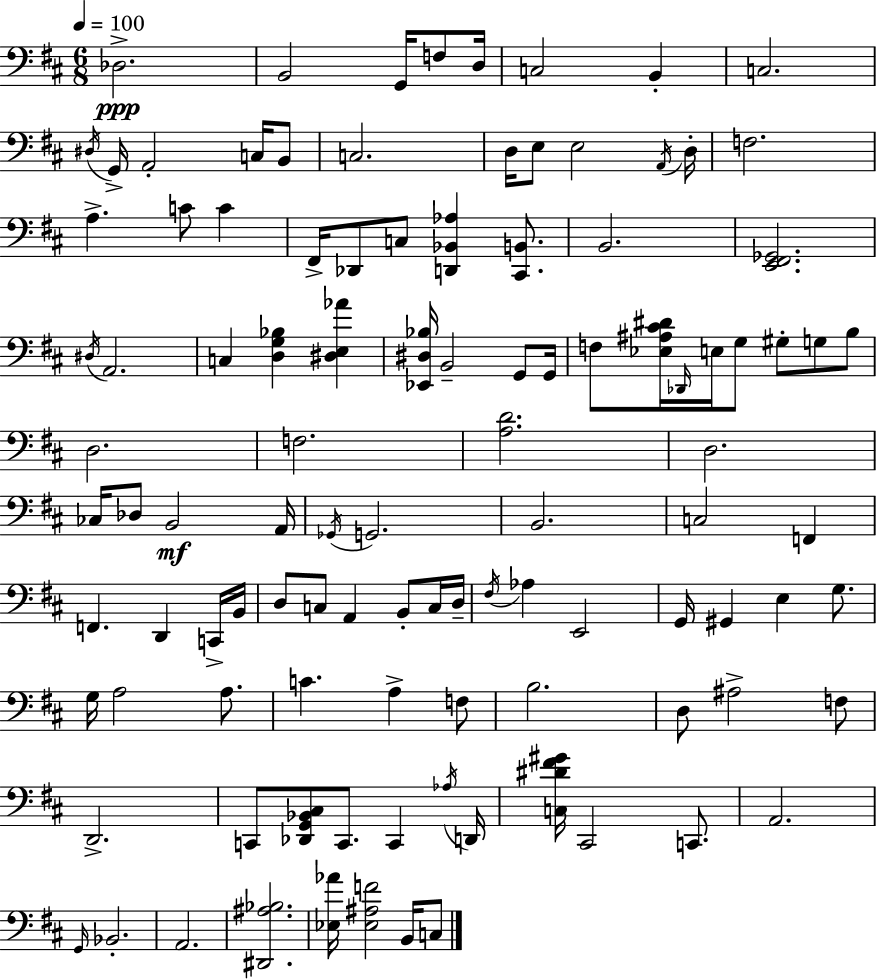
Db3/h. B2/h G2/s F3/e D3/s C3/h B2/q C3/h. {D#3/s} G2/s A2/h C3/s B2/e C3/h. D3/s E3/e E3/h {A2/s} D3/s F3/h. A3/q. C4/e C4/q F#2/s Db2/e C3/e [D2,Bb2,Ab3]/q [C#2,B2]/e. B2/h. [E2,F#2,Gb2]/h. {D#3/s} A2/h. C3/q [D3,G3,Bb3]/q [D#3,E3,Ab4]/q [Eb2,D#3,Bb3]/s B2/h G2/e G2/s F3/e [Eb3,A#3,C#4,D#4]/s {Db2/s} E3/s G3/e G#3/e G3/e B3/e D3/h. F3/h. [A3,D4]/h. D3/h. Cb3/s Db3/e B2/h A2/s {Gb2/s} G2/h. B2/h. C3/h F2/q F2/q. D2/q C2/s B2/s D3/e C3/e A2/q B2/e C3/s D3/s {F#3/s} Ab3/q E2/h G2/s G#2/q E3/q G3/e. G3/s A3/h A3/e. C4/q. A3/q F3/e B3/h. D3/e A#3/h F3/e D2/h. C2/e [Db2,G2,Bb2,C#3]/e C2/e. C2/q {Ab3/s} D2/s [C3,D#4,F#4,G#4]/s C#2/h C2/e. A2/h. {G2/s} Bb2/h. A2/h. [D#2,A#3,Bb3]/h. [Eb3,Ab4]/s [Eb3,A#3,F4]/h B2/s C3/e